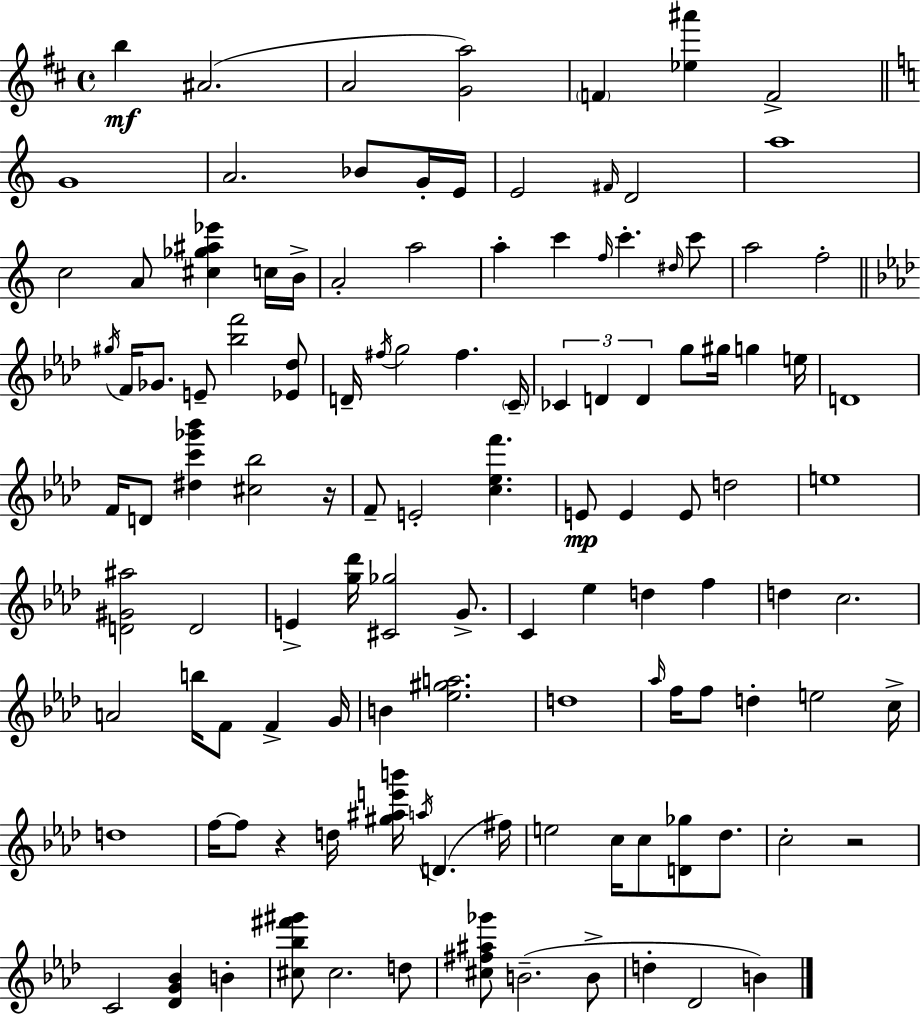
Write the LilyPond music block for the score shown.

{
  \clef treble
  \time 4/4
  \defaultTimeSignature
  \key d \major
  b''4\mf ais'2.( | a'2 <g' a''>2) | \parenthesize f'4 <ees'' ais'''>4 f'2-> | \bar "||" \break \key c \major g'1 | a'2. bes'8 g'16-. e'16 | e'2 \grace { fis'16 } d'2 | a''1 | \break c''2 a'8 <cis'' ges'' ais'' ees'''>4 c''16 b'16-> | a'2-. a''2 | a''4-. c'''4 \grace { f''16 } c'''4.-. \grace { dis''16 } c'''8 | a''2 f''2-. | \break \bar "||" \break \key f \minor \acciaccatura { gis''16 } f'16 ges'8. e'8-- <bes'' f'''>2 <ees' des''>8 | d'16-- \acciaccatura { fis''16 } g''2 fis''4. \parenthesize c'16-- | \tuplet 3/2 { ces'4 d'4 d'4 } g''8 gis''16 g''4 e''16 | d'1 | \break f'16 d'8 <dis'' c''' ges''' bes'''>4 <cis'' bes''>2 r16 | f'8-- e'2-. <c'' ees'' f'''>4. | e'8\mp e'4 e'8 d''2 | e''1 | \break <d' gis' ais''>2 d'2 | e'4-> <g'' des'''>16 <cis' ges''>2 g'8.-> | c'4 ees''4 d''4 f''4 | d''4 c''2. | \break a'2 b''16 f'8 f'4-> g'16 | b'4 <ees'' gis'' a''>2. | d''1 | \grace { aes''16 } f''16 f''8 d''4-. e''2 c''16-> | \break d''1 | f''16~ f''8 r4 d''16 <gis'' ais'' e''' b'''>16 \acciaccatura { a''16 }( d'4. fis''16) | e''2 c''16 c''8 <d' ges''>8 des''8. | c''2-. r2 | \break c'2 <des' g' bes'>4 b'4-. | <cis'' bes'' fis''' gis'''>8 cis''2. d''8 | <cis'' fis'' ais'' ges'''>8 b'2.--( b'8-> | d''4-. des'2 b'4) | \break \bar "|."
}